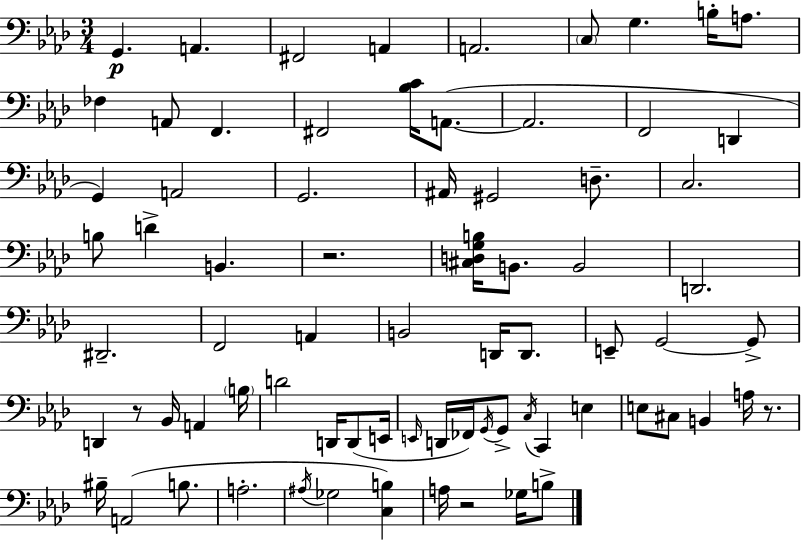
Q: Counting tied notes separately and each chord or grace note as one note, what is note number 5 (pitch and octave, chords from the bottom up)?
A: A2